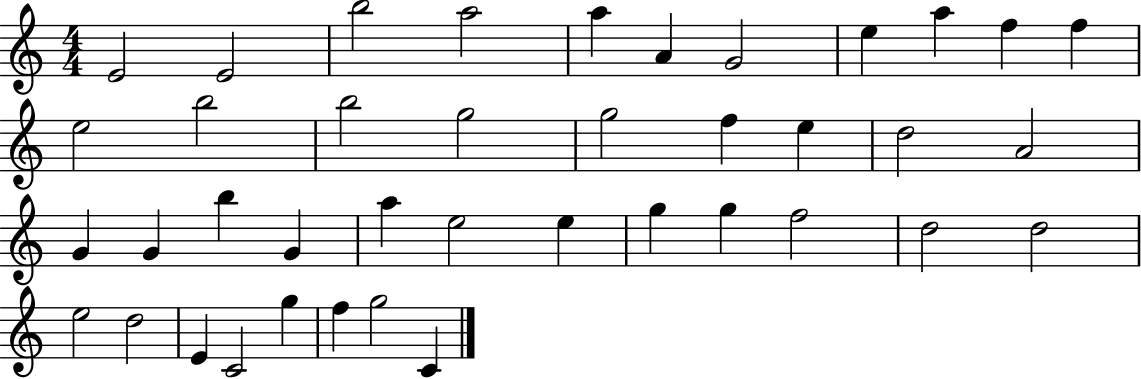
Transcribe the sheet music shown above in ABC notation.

X:1
T:
M:4/4
L:1/8
K:C
E4 E4 | b4 a4 | a2 A2 G4 | e2 a2 f2 f2 |
e4 b4 | b4 g4 | g4 f2 e2 | d4 A4 |
G2 G2 b2 G2 | a2 e4 e2 | g2 g2 f4 | d4 d4 |
e4 d4 | E2 C4 g2 | f2 g4 C2 |]